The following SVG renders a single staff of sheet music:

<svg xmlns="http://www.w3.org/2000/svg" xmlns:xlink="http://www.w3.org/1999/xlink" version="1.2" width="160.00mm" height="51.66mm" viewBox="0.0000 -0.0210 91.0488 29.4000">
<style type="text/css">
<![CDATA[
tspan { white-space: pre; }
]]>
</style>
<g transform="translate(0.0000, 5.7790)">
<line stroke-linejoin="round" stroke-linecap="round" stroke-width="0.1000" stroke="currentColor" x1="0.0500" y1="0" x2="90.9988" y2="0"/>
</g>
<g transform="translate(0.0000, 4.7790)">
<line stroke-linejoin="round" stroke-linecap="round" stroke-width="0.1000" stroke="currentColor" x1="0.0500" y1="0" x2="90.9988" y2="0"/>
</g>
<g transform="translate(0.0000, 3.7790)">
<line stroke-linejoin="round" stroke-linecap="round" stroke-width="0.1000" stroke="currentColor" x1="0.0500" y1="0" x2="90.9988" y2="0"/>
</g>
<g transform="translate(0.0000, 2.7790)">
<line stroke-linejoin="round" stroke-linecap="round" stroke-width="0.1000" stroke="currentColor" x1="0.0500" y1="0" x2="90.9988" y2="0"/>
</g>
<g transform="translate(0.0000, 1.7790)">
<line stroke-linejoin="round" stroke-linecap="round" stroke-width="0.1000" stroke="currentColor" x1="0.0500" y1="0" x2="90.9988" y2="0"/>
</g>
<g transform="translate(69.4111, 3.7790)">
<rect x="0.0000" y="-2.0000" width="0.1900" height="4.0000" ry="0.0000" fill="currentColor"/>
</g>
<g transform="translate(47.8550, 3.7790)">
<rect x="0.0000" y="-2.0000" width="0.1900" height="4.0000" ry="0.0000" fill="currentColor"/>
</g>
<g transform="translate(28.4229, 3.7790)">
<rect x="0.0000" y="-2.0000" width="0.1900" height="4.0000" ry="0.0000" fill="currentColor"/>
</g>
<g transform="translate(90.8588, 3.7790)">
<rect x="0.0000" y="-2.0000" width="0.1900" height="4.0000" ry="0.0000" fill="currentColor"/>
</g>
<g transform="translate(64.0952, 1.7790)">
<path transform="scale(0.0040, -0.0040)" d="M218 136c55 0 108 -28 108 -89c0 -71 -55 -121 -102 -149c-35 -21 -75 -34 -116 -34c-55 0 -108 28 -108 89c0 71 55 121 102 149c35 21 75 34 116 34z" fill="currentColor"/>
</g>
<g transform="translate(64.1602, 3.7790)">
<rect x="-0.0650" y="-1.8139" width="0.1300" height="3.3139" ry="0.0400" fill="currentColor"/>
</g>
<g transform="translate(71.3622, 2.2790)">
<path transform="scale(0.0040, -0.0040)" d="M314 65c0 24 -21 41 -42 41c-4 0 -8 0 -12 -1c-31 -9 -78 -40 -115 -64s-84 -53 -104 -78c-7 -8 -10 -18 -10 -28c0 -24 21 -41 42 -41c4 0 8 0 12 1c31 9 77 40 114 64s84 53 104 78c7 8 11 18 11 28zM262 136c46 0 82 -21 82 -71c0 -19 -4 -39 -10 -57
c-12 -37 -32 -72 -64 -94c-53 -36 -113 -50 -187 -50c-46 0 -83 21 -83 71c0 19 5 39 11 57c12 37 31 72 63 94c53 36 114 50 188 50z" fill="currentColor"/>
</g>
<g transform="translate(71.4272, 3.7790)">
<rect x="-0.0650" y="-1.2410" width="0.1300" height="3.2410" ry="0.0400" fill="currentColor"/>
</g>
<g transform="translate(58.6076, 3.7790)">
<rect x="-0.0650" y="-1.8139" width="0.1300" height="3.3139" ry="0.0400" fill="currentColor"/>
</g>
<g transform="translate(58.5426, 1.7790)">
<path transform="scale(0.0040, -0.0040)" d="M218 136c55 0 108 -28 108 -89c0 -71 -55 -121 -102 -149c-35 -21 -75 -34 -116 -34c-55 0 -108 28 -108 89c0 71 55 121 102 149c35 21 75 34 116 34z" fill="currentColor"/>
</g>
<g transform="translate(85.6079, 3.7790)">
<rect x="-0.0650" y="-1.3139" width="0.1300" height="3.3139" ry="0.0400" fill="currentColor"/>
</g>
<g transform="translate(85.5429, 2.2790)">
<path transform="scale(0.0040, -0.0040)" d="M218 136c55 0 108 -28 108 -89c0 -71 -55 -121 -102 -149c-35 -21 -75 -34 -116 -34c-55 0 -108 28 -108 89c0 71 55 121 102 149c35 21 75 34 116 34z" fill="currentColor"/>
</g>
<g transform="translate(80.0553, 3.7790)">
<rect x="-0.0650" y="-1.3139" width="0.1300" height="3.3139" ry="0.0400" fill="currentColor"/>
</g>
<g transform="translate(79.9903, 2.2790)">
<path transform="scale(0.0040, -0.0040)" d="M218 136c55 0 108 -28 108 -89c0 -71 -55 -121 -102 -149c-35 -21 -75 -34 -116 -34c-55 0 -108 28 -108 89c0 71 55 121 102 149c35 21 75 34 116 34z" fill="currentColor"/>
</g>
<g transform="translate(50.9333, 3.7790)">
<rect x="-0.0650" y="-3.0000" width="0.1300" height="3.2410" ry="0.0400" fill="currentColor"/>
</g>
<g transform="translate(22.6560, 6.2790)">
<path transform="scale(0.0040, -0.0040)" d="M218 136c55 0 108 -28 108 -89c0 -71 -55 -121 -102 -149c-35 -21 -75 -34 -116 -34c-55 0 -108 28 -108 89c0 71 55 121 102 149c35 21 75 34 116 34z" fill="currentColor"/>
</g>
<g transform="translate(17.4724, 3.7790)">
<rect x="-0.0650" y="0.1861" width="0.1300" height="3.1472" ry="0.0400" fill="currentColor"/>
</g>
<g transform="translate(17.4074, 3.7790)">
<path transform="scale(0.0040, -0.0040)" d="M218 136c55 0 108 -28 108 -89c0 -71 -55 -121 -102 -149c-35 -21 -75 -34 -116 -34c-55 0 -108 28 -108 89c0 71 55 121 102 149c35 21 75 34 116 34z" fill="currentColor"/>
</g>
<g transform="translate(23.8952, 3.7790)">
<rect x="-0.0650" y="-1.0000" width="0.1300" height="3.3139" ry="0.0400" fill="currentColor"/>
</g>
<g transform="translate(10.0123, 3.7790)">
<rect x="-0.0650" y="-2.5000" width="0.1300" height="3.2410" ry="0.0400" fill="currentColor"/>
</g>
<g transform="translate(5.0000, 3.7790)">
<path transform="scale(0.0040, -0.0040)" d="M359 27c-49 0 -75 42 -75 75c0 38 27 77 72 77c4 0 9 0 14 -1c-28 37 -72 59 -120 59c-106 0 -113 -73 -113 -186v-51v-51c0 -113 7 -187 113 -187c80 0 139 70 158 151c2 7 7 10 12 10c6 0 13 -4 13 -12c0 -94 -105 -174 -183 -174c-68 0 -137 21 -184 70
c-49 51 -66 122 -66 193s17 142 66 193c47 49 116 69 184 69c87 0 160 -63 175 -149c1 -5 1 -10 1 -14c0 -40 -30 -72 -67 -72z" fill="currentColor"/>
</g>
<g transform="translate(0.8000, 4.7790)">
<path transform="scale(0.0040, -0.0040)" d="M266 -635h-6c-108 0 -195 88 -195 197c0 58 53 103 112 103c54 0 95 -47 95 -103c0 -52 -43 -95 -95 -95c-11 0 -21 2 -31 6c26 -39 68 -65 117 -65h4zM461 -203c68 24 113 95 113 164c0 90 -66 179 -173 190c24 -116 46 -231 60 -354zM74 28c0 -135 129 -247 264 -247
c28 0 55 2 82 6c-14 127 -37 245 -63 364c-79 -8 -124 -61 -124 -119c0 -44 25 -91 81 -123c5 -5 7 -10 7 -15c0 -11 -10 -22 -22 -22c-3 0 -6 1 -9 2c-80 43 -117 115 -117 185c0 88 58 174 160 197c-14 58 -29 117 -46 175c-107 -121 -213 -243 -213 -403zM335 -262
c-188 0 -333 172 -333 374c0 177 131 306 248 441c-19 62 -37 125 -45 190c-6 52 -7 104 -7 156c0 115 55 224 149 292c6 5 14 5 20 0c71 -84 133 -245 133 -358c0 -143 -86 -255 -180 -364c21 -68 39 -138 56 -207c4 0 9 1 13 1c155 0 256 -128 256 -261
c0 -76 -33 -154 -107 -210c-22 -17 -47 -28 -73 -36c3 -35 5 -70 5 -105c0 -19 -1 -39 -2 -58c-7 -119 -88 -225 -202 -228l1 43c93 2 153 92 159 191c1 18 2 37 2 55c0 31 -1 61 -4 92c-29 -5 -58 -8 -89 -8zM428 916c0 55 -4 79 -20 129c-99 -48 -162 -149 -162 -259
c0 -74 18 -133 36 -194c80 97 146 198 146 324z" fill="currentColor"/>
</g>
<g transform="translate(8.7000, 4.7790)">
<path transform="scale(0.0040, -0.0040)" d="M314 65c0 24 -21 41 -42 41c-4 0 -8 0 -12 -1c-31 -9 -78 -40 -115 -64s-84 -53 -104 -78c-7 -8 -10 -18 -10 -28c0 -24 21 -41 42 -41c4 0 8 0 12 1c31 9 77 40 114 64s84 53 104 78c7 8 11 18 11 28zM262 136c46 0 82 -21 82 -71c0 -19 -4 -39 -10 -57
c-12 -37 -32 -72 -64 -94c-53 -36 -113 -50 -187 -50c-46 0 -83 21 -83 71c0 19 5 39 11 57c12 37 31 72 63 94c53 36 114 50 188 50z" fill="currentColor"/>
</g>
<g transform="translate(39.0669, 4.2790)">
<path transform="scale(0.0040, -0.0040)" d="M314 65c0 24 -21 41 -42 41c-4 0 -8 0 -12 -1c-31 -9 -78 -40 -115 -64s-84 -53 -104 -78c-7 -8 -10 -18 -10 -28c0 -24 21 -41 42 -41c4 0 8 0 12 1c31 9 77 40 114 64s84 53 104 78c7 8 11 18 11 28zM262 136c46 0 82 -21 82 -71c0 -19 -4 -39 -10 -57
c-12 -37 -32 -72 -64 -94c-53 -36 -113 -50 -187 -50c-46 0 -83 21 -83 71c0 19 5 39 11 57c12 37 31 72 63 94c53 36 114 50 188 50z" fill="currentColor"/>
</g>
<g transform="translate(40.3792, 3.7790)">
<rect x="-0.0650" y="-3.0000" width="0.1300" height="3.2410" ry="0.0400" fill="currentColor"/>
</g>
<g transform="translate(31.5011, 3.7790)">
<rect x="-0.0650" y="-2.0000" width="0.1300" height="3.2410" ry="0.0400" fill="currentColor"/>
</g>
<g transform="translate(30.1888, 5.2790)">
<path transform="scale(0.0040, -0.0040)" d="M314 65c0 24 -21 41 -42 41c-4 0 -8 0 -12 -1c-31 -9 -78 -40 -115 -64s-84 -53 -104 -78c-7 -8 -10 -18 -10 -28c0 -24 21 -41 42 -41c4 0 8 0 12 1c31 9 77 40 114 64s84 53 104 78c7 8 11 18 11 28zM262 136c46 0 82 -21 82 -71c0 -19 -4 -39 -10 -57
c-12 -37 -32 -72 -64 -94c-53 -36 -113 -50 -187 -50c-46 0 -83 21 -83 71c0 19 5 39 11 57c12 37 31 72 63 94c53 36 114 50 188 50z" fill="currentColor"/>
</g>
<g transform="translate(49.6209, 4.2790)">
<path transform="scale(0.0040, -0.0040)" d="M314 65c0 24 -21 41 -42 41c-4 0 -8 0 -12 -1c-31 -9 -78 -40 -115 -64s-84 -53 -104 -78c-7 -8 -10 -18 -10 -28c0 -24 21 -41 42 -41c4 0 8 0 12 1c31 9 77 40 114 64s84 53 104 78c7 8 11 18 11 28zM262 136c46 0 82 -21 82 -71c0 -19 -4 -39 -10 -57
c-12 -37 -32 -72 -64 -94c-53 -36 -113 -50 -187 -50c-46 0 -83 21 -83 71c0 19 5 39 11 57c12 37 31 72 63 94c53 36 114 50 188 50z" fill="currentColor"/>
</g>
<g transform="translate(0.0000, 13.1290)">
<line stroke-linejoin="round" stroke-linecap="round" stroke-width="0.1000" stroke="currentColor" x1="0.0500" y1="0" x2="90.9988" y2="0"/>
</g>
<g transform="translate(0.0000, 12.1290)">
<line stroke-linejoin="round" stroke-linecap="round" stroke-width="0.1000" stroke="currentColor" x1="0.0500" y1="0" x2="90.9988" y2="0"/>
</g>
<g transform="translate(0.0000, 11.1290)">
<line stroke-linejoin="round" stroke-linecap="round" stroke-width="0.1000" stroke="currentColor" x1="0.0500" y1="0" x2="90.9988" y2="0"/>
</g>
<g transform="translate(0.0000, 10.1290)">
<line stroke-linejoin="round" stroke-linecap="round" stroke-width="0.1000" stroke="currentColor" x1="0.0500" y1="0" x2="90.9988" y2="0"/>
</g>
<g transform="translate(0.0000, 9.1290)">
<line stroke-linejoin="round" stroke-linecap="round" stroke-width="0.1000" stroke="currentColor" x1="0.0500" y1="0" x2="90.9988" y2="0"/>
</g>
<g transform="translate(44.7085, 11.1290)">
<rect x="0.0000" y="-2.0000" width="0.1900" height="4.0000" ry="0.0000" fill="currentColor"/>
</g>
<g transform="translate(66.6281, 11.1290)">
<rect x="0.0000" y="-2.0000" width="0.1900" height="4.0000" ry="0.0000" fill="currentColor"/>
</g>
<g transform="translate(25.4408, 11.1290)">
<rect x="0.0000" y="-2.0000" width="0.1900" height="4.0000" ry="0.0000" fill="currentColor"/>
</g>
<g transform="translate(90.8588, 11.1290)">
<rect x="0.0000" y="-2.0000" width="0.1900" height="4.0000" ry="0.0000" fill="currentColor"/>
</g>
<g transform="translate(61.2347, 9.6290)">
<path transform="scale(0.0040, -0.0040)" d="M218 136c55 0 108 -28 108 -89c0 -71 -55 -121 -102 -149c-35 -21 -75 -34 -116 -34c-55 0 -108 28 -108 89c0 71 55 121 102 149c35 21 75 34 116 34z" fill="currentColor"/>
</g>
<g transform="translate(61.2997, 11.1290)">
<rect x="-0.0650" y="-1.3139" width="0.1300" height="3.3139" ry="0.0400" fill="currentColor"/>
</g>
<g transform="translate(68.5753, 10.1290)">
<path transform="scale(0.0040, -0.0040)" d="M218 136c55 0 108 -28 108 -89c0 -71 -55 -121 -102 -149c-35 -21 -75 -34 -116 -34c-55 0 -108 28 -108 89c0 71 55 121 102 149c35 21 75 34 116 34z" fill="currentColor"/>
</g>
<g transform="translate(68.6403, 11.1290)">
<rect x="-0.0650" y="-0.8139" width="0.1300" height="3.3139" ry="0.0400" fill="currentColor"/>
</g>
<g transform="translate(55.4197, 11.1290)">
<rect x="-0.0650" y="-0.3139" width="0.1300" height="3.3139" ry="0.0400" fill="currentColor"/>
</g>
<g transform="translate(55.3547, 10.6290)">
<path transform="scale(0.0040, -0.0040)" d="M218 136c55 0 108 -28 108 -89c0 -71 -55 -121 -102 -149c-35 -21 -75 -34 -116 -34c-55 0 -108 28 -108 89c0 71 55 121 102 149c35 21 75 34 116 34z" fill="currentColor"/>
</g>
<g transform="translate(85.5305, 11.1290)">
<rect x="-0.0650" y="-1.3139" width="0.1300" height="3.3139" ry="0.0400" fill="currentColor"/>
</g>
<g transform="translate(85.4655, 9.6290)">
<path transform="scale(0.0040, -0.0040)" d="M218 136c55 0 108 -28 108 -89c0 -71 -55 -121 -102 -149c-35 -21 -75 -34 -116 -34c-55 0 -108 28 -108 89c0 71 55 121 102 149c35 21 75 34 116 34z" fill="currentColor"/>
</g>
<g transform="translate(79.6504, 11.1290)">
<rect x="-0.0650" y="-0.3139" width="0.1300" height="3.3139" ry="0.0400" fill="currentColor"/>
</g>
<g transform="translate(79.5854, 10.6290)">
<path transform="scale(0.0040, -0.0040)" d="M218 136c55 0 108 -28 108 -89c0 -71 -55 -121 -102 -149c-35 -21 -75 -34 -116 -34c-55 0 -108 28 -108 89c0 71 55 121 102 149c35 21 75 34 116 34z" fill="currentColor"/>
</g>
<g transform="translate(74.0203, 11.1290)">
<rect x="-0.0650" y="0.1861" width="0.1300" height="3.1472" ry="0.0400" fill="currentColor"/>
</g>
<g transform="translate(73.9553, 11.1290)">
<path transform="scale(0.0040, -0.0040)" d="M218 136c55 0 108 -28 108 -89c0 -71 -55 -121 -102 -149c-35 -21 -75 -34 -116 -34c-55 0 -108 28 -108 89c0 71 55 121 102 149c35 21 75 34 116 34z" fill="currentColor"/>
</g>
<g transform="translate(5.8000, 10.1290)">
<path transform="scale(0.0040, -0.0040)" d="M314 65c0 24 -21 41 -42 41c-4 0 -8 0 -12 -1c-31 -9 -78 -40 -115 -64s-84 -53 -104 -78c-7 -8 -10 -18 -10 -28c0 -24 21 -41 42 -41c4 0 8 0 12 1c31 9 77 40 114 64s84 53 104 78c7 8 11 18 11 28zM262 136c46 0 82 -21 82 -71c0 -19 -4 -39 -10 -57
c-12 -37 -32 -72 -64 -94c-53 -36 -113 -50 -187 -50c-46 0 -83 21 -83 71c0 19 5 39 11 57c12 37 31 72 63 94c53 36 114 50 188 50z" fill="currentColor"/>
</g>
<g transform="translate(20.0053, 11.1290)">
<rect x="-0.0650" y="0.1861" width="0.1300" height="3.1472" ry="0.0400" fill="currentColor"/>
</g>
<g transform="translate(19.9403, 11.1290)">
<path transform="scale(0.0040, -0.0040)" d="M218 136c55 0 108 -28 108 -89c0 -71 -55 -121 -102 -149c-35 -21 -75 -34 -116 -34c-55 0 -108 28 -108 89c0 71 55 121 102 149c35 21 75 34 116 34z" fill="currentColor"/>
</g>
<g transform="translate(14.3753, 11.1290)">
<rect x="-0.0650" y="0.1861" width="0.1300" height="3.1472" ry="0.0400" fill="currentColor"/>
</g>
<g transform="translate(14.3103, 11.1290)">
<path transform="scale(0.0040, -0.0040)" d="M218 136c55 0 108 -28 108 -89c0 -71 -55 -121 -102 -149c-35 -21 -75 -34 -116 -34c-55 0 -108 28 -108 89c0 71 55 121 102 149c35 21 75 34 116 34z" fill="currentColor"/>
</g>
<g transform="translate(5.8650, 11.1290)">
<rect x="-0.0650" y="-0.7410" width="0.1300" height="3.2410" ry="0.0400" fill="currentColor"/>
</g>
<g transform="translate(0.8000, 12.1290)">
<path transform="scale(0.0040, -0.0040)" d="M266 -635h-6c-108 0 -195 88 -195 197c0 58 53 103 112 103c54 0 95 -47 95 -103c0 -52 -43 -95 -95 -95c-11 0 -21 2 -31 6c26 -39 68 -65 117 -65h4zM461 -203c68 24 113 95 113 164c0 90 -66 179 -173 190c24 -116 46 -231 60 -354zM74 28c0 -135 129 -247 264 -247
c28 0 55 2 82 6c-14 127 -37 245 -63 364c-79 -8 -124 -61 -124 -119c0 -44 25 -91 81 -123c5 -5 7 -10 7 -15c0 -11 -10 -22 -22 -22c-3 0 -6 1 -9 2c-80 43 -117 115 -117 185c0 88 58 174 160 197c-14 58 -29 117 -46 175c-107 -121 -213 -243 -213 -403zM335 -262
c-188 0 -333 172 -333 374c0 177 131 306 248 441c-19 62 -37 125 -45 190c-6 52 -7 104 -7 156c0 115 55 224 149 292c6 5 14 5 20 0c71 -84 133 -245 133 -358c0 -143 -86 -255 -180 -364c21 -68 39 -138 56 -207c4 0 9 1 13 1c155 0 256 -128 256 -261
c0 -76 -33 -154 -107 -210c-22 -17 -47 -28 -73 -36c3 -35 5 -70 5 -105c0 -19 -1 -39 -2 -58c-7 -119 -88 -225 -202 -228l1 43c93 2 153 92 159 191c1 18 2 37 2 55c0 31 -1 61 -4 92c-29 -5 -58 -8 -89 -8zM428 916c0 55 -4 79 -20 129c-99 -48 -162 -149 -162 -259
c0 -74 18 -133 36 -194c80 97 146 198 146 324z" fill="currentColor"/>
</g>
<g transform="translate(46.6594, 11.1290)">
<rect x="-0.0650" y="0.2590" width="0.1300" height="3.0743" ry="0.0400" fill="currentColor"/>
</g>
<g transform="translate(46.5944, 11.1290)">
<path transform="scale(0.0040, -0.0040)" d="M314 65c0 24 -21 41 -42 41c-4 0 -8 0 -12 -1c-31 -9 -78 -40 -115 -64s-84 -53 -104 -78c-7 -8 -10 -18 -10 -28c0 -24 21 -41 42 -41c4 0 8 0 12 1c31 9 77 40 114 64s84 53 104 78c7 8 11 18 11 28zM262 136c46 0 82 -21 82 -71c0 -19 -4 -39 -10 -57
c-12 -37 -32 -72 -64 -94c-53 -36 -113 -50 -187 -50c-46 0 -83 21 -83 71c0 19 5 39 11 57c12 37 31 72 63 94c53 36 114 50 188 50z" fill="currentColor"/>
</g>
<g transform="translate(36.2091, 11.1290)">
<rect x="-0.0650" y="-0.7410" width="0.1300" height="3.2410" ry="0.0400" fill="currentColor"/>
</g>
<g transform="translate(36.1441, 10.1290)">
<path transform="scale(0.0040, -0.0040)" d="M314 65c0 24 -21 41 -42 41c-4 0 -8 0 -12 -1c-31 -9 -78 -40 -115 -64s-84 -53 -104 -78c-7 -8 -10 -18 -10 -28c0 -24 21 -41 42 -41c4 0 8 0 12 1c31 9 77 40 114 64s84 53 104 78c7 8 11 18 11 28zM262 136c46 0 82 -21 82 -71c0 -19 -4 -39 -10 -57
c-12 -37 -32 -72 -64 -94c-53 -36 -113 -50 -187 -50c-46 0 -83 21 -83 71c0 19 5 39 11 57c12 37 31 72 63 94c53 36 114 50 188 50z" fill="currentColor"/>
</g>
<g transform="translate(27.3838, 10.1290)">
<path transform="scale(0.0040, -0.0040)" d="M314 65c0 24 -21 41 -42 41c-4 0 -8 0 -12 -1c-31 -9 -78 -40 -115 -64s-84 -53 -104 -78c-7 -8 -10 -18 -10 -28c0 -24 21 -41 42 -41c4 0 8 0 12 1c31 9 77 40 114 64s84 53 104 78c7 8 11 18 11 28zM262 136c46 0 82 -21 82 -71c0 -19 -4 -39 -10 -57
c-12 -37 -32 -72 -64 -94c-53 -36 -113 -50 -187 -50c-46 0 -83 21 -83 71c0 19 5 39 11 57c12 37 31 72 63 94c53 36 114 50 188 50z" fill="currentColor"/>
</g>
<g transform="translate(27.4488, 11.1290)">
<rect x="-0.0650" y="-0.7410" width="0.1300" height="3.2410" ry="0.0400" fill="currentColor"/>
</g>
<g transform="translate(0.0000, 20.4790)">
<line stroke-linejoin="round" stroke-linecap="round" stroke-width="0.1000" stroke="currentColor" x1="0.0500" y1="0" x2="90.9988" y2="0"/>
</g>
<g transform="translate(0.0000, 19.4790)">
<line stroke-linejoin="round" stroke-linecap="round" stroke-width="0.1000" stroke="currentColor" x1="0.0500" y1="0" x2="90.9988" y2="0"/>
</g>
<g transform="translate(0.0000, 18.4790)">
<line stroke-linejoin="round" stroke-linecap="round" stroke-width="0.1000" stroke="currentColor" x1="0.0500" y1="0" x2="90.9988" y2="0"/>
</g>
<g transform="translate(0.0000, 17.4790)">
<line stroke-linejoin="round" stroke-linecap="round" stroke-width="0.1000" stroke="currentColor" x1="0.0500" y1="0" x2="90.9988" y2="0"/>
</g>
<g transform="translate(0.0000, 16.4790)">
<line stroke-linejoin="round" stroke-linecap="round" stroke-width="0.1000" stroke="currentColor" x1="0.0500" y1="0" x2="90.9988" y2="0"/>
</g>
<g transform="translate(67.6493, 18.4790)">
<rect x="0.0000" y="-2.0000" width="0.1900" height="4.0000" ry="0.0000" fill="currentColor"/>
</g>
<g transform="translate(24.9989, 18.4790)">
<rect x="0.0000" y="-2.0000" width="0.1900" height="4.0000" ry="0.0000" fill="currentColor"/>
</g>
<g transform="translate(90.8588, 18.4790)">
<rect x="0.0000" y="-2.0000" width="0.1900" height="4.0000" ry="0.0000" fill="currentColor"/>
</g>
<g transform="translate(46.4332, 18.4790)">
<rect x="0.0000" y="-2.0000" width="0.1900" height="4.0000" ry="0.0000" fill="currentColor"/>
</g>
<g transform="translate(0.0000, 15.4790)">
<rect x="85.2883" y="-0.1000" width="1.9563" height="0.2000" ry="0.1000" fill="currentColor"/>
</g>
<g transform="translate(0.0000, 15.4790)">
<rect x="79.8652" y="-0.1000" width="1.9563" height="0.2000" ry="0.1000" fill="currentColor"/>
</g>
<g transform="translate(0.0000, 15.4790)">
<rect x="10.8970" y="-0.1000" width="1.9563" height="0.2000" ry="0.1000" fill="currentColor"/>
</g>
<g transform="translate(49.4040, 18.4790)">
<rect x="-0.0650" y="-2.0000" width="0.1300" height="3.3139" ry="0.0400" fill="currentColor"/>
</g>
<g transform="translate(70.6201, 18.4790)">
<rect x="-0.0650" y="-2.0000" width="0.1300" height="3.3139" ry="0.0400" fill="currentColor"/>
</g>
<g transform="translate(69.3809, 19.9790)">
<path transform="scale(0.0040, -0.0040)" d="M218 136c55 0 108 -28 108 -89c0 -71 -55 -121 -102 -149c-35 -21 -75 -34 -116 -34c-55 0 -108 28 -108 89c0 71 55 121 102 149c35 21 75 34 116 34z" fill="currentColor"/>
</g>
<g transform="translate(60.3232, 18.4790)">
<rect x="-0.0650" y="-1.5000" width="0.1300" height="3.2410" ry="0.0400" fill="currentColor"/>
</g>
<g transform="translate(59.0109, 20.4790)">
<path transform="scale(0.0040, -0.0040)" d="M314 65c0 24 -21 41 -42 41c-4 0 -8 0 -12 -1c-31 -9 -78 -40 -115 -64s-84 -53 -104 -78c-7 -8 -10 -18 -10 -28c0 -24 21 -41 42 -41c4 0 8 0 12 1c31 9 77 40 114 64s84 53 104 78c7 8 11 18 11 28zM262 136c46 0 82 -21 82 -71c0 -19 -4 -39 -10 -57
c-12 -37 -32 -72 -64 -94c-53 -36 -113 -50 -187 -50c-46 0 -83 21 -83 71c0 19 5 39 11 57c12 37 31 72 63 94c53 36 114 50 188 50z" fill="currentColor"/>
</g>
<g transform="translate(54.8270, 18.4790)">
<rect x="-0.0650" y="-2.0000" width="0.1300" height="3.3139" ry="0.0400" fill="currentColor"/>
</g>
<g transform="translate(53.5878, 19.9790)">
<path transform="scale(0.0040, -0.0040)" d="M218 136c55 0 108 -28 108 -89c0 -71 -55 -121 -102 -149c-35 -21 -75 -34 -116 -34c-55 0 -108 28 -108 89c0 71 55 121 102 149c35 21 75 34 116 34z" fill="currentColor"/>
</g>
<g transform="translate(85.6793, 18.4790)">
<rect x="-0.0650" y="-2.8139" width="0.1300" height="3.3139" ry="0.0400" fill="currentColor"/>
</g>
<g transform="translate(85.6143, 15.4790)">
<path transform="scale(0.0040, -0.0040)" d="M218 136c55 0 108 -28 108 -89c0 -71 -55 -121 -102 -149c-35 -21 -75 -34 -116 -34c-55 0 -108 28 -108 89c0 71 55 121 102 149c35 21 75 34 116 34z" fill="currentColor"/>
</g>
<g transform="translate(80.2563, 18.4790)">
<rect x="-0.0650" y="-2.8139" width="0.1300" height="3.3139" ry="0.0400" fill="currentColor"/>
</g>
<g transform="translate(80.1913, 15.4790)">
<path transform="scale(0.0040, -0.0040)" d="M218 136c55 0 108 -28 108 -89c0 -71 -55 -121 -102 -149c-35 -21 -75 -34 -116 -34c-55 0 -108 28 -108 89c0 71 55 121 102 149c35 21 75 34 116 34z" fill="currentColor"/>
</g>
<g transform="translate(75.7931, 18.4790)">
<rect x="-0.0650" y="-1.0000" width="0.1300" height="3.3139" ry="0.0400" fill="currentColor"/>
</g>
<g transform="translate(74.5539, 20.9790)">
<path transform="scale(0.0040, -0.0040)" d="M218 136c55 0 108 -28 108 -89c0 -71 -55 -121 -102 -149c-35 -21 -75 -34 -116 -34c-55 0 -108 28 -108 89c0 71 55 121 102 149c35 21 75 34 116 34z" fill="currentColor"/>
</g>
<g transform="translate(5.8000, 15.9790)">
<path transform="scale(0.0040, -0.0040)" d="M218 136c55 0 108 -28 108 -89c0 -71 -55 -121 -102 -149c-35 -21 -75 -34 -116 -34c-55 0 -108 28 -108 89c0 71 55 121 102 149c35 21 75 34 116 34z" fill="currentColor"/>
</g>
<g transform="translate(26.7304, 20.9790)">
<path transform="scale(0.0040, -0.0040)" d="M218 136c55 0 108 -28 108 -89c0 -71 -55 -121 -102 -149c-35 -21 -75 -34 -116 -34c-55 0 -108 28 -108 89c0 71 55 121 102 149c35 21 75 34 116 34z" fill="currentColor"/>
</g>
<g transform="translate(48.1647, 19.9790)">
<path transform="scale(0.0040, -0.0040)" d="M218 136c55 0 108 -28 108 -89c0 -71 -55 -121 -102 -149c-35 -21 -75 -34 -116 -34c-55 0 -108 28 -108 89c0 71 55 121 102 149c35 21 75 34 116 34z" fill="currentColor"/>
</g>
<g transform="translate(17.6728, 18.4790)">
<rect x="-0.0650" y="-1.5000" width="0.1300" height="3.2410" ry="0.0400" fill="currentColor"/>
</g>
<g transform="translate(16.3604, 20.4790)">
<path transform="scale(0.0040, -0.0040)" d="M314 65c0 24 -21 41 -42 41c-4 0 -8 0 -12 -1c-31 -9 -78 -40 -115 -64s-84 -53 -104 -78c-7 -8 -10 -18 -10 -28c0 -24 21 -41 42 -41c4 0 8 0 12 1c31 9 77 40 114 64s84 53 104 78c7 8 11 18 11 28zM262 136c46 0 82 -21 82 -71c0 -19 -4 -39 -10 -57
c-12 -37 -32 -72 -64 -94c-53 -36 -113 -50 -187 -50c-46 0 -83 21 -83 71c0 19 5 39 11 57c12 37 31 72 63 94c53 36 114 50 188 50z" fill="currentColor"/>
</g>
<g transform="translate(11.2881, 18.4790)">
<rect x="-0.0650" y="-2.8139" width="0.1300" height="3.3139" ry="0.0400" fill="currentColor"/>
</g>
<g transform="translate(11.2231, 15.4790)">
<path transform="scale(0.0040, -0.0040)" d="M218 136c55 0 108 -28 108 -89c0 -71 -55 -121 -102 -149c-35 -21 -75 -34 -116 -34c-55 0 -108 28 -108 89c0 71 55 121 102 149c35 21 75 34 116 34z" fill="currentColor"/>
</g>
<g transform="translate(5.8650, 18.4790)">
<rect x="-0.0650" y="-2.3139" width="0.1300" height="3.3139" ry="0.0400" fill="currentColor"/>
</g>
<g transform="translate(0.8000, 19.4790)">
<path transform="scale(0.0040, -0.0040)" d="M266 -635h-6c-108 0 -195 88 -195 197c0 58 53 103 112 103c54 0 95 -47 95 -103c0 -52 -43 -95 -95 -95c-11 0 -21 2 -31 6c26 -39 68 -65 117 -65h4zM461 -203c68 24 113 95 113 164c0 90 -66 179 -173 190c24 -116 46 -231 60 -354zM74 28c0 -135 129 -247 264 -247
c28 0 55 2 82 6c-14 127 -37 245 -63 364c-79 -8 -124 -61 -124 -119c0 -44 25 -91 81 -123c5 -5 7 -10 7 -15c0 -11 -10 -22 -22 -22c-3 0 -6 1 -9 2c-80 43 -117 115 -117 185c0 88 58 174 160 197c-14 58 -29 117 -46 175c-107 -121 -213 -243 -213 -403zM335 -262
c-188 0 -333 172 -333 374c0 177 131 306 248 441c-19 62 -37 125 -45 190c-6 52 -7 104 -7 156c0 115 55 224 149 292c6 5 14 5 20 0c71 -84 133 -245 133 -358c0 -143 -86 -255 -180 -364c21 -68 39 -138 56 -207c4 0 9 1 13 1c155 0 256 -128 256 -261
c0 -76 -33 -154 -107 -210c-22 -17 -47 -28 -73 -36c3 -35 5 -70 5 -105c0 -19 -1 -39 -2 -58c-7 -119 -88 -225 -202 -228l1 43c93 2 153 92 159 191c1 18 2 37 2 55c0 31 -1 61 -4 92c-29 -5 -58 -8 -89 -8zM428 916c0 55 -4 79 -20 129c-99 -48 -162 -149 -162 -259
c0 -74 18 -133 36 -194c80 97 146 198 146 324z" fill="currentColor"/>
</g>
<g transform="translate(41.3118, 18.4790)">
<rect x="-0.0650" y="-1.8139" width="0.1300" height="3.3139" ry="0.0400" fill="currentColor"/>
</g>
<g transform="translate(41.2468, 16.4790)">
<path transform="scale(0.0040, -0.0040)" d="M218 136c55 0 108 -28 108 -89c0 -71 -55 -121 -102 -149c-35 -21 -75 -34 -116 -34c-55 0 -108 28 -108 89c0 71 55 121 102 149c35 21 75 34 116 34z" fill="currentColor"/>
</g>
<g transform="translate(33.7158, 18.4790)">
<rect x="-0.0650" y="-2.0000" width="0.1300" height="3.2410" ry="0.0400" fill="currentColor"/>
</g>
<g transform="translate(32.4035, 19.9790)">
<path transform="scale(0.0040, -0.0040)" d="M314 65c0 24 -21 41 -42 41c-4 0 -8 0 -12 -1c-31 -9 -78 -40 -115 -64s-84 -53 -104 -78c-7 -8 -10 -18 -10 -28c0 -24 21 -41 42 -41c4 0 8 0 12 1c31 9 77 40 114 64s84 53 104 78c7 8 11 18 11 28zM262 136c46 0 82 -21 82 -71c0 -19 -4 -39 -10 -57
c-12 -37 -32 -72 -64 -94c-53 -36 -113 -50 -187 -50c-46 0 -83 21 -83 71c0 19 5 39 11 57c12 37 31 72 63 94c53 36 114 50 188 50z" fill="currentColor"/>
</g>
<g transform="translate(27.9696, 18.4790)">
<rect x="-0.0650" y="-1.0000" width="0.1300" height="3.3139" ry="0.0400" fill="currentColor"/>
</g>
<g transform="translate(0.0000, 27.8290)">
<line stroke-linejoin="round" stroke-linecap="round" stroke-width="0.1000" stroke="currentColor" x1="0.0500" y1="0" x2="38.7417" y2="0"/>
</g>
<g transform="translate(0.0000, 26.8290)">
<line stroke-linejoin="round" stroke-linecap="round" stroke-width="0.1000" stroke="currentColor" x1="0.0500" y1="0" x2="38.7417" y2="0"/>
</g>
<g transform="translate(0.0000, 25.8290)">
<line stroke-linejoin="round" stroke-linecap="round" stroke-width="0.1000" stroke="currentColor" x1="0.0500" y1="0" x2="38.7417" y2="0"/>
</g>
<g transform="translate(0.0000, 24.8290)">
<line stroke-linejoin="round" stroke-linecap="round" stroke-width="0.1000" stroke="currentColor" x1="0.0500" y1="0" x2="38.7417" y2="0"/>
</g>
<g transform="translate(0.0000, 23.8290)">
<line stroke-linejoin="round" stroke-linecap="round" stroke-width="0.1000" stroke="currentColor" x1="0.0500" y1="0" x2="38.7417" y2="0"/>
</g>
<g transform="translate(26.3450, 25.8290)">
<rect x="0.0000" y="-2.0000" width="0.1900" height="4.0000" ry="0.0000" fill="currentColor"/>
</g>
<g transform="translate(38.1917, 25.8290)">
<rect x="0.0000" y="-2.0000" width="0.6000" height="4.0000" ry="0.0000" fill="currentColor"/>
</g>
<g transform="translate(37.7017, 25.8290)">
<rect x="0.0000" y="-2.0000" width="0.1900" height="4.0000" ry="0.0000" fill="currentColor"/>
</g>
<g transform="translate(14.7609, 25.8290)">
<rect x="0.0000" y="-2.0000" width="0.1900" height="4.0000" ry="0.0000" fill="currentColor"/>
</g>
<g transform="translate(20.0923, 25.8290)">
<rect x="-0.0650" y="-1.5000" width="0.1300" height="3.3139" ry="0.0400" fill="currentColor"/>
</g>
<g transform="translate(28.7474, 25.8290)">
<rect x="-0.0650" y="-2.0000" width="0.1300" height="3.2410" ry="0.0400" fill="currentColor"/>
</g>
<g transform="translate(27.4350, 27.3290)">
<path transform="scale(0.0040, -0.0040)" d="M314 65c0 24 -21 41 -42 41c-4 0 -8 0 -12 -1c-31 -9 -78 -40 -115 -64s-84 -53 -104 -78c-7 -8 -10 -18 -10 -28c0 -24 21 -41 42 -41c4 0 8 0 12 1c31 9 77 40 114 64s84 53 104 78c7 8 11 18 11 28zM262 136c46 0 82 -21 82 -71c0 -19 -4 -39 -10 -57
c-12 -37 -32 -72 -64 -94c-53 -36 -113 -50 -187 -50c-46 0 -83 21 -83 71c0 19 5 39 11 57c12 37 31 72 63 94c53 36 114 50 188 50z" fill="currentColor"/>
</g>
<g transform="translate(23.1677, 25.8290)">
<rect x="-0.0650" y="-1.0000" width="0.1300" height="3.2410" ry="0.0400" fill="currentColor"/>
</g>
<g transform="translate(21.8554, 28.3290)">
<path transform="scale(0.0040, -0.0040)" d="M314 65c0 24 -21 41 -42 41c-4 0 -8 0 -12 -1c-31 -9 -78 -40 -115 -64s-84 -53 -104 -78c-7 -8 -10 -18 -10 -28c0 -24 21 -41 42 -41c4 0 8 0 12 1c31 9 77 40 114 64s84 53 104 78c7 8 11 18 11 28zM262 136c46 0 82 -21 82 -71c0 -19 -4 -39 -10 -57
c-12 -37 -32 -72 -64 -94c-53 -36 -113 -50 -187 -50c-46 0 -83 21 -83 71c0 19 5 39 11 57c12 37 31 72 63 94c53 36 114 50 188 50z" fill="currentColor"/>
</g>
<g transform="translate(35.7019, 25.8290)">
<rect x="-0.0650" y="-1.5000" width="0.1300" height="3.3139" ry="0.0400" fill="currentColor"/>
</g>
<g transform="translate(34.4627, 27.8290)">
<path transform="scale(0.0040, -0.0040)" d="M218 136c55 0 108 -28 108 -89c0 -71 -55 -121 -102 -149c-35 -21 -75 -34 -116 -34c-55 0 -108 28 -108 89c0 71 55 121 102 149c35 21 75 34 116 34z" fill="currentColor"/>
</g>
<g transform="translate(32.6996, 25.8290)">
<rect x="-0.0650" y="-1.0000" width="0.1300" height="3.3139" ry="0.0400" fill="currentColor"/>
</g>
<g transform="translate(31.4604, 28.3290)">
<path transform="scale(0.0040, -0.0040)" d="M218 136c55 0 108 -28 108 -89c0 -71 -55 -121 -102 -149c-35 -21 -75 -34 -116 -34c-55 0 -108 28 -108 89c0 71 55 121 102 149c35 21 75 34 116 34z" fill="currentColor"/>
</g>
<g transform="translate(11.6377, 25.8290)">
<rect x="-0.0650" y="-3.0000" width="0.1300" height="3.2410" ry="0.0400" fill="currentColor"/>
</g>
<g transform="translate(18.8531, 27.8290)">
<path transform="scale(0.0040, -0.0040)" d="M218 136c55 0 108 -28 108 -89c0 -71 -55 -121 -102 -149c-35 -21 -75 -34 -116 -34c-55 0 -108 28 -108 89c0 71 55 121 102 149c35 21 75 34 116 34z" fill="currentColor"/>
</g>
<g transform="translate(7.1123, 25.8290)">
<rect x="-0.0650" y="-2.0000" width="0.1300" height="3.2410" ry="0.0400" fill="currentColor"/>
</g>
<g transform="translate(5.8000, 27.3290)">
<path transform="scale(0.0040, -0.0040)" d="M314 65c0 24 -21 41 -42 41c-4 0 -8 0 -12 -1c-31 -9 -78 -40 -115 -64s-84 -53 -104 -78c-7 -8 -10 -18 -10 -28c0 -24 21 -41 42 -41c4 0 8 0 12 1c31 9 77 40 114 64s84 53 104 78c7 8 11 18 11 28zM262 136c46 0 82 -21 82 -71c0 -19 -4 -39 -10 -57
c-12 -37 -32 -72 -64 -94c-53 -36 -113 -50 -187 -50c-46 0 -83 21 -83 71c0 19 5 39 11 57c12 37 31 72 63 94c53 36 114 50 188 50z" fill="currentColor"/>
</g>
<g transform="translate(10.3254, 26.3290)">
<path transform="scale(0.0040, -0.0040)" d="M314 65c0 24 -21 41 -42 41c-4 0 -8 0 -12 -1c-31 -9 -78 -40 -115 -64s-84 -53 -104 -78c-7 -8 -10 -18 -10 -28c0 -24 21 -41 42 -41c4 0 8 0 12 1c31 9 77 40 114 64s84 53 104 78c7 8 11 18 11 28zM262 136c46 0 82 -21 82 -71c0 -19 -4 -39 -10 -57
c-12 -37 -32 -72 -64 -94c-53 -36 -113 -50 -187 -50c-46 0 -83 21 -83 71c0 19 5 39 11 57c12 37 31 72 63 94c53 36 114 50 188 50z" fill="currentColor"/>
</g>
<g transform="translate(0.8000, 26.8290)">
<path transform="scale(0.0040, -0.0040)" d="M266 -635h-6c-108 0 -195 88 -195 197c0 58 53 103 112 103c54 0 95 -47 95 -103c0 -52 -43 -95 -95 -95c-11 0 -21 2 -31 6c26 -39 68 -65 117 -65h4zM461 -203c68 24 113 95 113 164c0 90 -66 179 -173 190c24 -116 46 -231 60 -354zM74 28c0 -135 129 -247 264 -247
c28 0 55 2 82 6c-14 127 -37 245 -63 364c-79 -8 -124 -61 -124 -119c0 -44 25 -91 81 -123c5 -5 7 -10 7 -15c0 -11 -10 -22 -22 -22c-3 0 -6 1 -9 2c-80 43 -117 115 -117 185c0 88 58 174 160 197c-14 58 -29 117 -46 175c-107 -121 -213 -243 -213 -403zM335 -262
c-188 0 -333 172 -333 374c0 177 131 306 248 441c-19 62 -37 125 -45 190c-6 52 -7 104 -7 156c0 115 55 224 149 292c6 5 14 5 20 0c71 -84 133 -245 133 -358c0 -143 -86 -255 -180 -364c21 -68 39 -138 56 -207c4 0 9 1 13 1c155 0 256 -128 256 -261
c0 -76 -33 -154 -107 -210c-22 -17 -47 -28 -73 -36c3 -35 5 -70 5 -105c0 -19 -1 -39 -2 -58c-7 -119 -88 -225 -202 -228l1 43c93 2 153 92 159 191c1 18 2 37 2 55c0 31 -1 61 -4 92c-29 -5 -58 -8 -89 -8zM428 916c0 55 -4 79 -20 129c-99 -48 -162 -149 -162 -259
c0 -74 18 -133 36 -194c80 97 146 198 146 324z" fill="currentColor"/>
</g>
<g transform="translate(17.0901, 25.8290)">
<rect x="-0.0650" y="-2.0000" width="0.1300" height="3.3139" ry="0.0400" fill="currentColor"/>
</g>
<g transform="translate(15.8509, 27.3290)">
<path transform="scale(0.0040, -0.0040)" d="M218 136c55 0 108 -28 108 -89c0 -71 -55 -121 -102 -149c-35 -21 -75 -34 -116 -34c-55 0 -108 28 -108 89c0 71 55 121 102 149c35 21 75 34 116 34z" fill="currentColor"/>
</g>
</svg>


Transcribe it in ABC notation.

X:1
T:
M:C
L:1/8
K:C
G4 B2 D2 | F4 A4 | A4 f2 f2 | e4 e2 e2 |
d4 B2 B2 | d4 d4 | B4 c2 e2 | d2 B2 c2 e2 |
g2 a2 E4 | D2 F4 f2 | F2 F2 E4 | F2 D2 a2 a2 |
F4 A4 | F2 E2 D4 | F4 D2 E2 |]